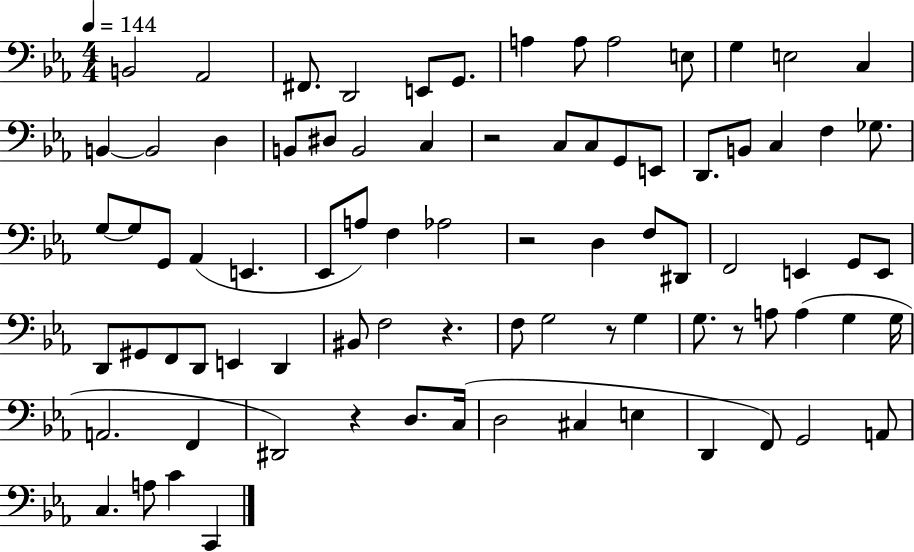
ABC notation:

X:1
T:
M:4/4
L:1/8
Q:1/4=144
K:Eb clef=bass
=B,,4 A,,4 | ^F,,3/2 D,,4 =E,, G,,3/2 | =A,2 =A, =A,4 =E, | G,2 =E,4 C,2 |
=B,,2- =B,,4 D,2 | =B,, ^D, =B,,4 C,2 | z4 C, C, G,, =E,, | D,,3/2 =B,, C,2 F,2 _G,3/2 |
G,- G, G,, (A,,2 =E,,3 | E,, =A,) F,2 _A,4 | z4 D,2 F, ^D,, | F,,4 =E,,2 G,, =E,, |
D,, ^G,, F,, D,, =E,,2 D,,2 | ^B,, F,4 z3 | F, G,4 z G,2 | G,3/2 z =A, (=A,2 G,2 G,/2 |
=A,,6 F,,2 | ^D,,4) z2 =D,3/2 (C,/2 | D,4 ^C,2 =E,2 | D,,2 F,,) G,,4 =A,, |
C,3 =A, C2 C,,2 |]